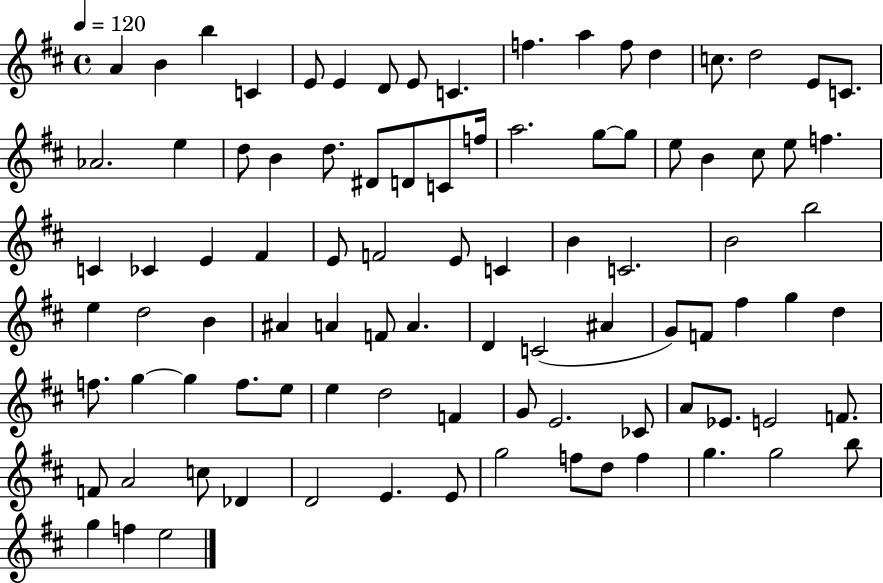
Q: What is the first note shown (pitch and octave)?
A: A4